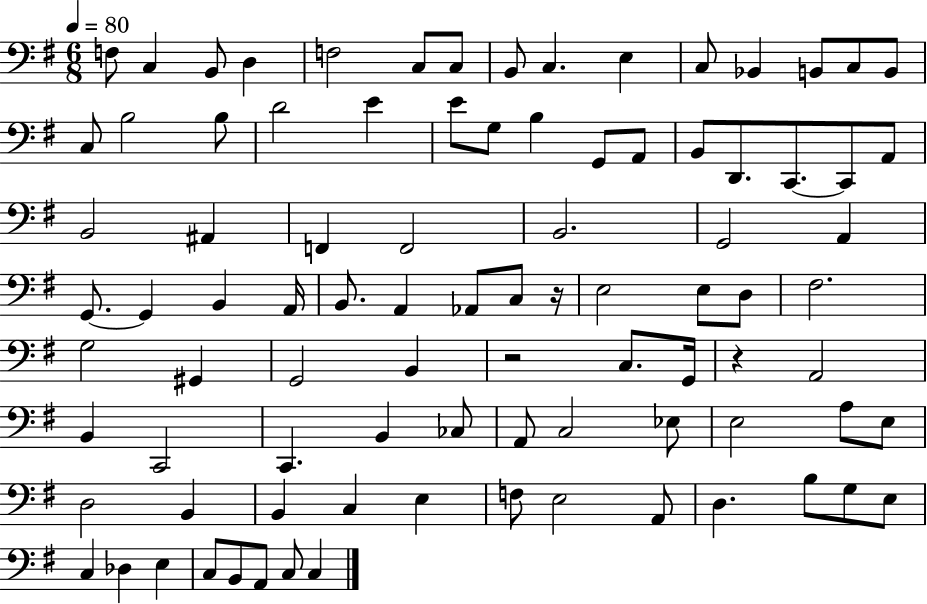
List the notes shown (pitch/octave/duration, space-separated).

F3/e C3/q B2/e D3/q F3/h C3/e C3/e B2/e C3/q. E3/q C3/e Bb2/q B2/e C3/e B2/e C3/e B3/h B3/e D4/h E4/q E4/e G3/e B3/q G2/e A2/e B2/e D2/e. C2/e. C2/e A2/e B2/h A#2/q F2/q F2/h B2/h. G2/h A2/q G2/e. G2/q B2/q A2/s B2/e. A2/q Ab2/e C3/e R/s E3/h E3/e D3/e F#3/h. G3/h G#2/q G2/h B2/q R/h C3/e. G2/s R/q A2/h B2/q C2/h C2/q. B2/q Cb3/e A2/e C3/h Eb3/e E3/h A3/e E3/e D3/h B2/q B2/q C3/q E3/q F3/e E3/h A2/e D3/q. B3/e G3/e E3/e C3/q Db3/q E3/q C3/e B2/e A2/e C3/e C3/q